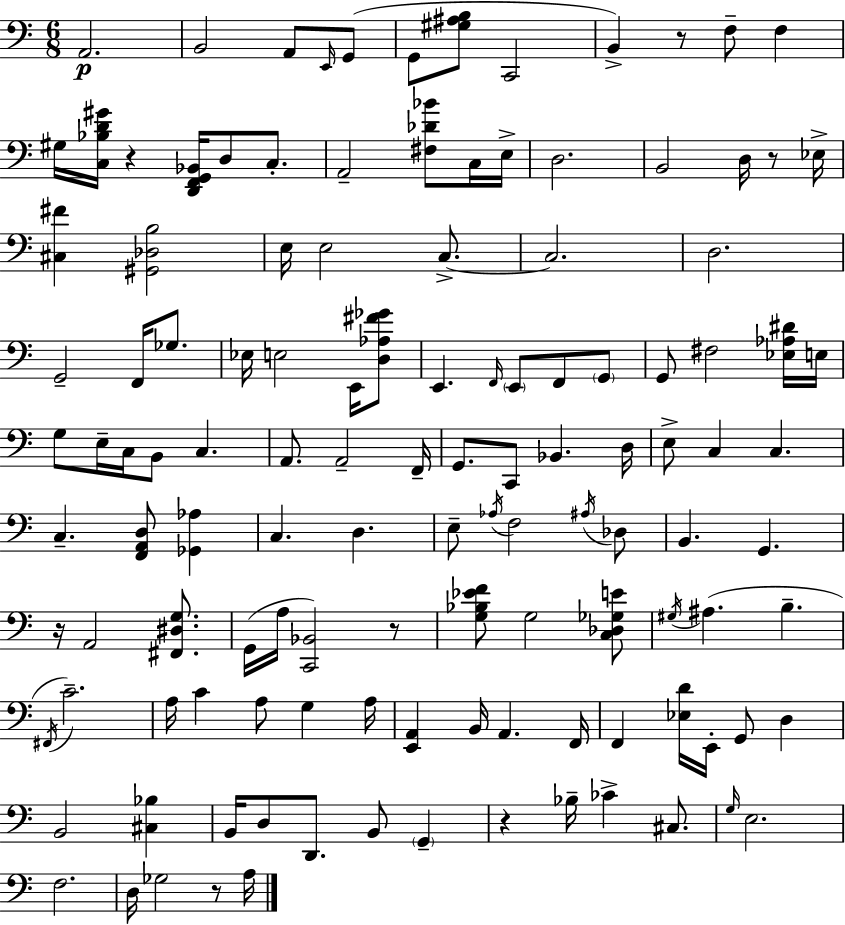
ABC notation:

X:1
T:
M:6/8
L:1/8
K:C clef=bass
!p!A,,6 | B,,4 A,, {E,,/2} (G,, | G,, [^G,^A,B,] C,,4 | !accent!B,,2) z !tenuto!F, F,2 |
^G,/2 [C,_B,D^G]/2 z2 [D,,F,,=G,,_B,,]/2 D, .C,3/2 | !tenuto!A,,4 [^F,_D_B] C,/2 !accent!E,/2 | D,6 | B,,4 D,/2 z !accent!_E,/2 |
[^C,^F]2 [^G,,_D,B,]4 | E,/2 E,4 !accent!C,3/2- | C,6 | D,6 |
!tenuto!G,,4 F,,/2 _G,3/2 | _E,/2 =E,4 =E,,/2 [D,_A,^F_G] | E,,3 {F,,/2} E,, F,, G,, | G,, ^F,4 [_E,_A,^D]/2 =E,/2 |
G, !tenuto!E,/2 C,/2 B,, C,3 | A,,3/2 !tenuto!A,,4 !tenuto!F,,/2 | G,,3/2 C,, _B,,3 D,/2 | !accent!E, C,2 C,3 |
!tenuto!C,3 [F,,A,,D,] [_G,,_A,]2 | C,3 D,3 | !tenuto!E, {/_A,/2} F,4 {/^A,/2} _D, | B,,3 G,,3 |
z/2 A,,4 [^F,,^D,G,]3/2 | (G,,/2 A,/2 [C,,_B,,]4) z | [G,_B,_EF] G,4 [C,_D,_G,=E] | {/^G,/2} (^A,3 !tenuto!B,3 |
{/^F,,/2} !tenuto!C6) | A,/2 C2 A, G,2 A,/2 | [E,,A,,]2 B,,/2 A,,3 F,,/2 | F,,2 [_E,D]/2 .=E,,/2 G,, D,2 |
B,,4 [^C,_B,]2 | B,,/2 D, D,,3/2 B,, !tenuto!G,,2 | z2 !tenuto!_B,/2 !accent!_C2 ^C,3/2 | {G,/2} E,6 |
F,6 | D,/2 _G,4 z A,/2 |]